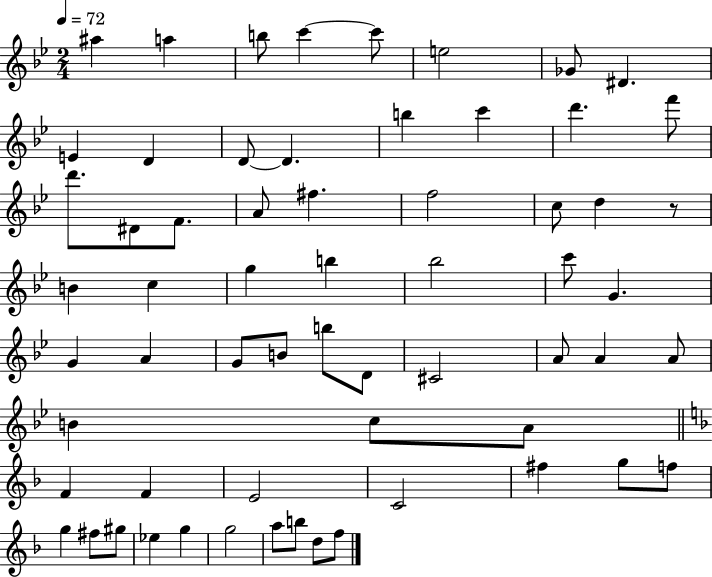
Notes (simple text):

A#5/q A5/q B5/e C6/q C6/e E5/h Gb4/e D#4/q. E4/q D4/q D4/e D4/q. B5/q C6/q D6/q. F6/e D6/e. D#4/e F4/e. A4/e F#5/q. F5/h C5/e D5/q R/e B4/q C5/q G5/q B5/q Bb5/h C6/e G4/q. G4/q A4/q G4/e B4/e B5/e D4/e C#4/h A4/e A4/q A4/e B4/q C5/e A4/e F4/q F4/q E4/h C4/h F#5/q G5/e F5/e G5/q F#5/e G#5/e Eb5/q G5/q G5/h A5/e B5/e D5/e F5/e